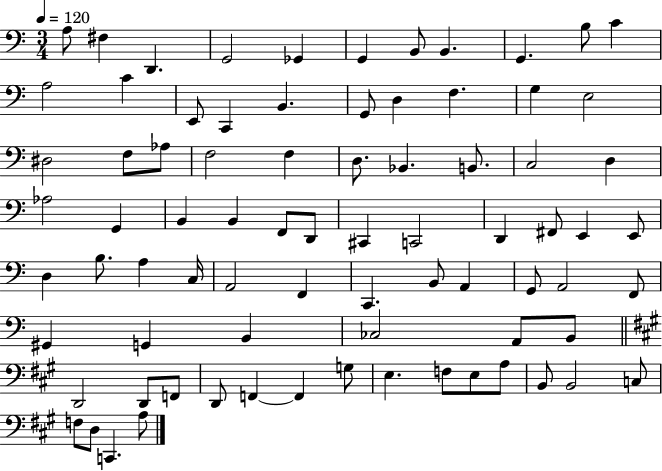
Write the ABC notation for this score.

X:1
T:
M:3/4
L:1/8
Q:1/4=120
K:C clef=bass
A, ^F,2 D,,3 | G,,4 _G,,2 | G,,2 B,, B,,3 | G,,3 B, C2 |
A,4 C2 | E,, C,,2 B,,3 | G,, D,2 F,3 | G,2 E,4 |
^D,4 F, _A, | F,4 F,2 | D,3/2 _B,,3 =B,,3/2 | C,4 D,2 |
_A,4 G,,2 | B,,2 B,,2 F,, D,, | ^C,,2 =C,,4 | D,,2 ^F,, E,,2 E,, |
D,2 B,3/2 A,2 C,/2 | A,,4 F,,2 | C,,3 B,, A,,2 | G,, A,,4 F,, |
^G,,2 =G,,2 B,,2 | _C,4 A,, B,, ||
K:A clef=bass
D,,4 D,, =F,, | D,, =F,,2- =F,,2 =G, | E,3 =F, E, A, | B,, B,,4 =C, |
=F, D, =C,,3 A, |]